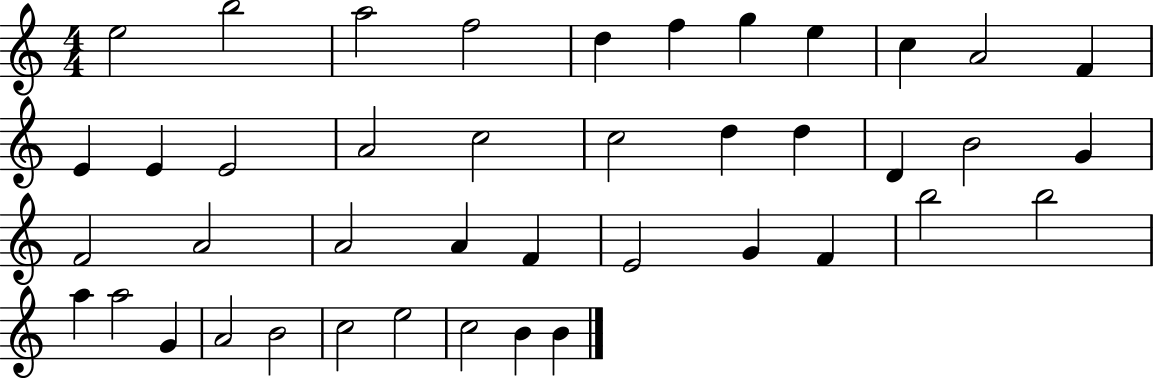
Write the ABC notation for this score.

X:1
T:
M:4/4
L:1/8
K:C
e4 b4 | a4 f4 | d2 f2 g2 e2 | c2 A4 F2 |
E2 E2 E4 | A4 c4 | c4 d2 d2 | D2 B4 G2 |
F4 A4 | A4 A2 F2 | E4 G2 F2 | b4 b4 |
a2 a4 G2 | A4 B4 | c4 e4 | c4 B2 B2 |]